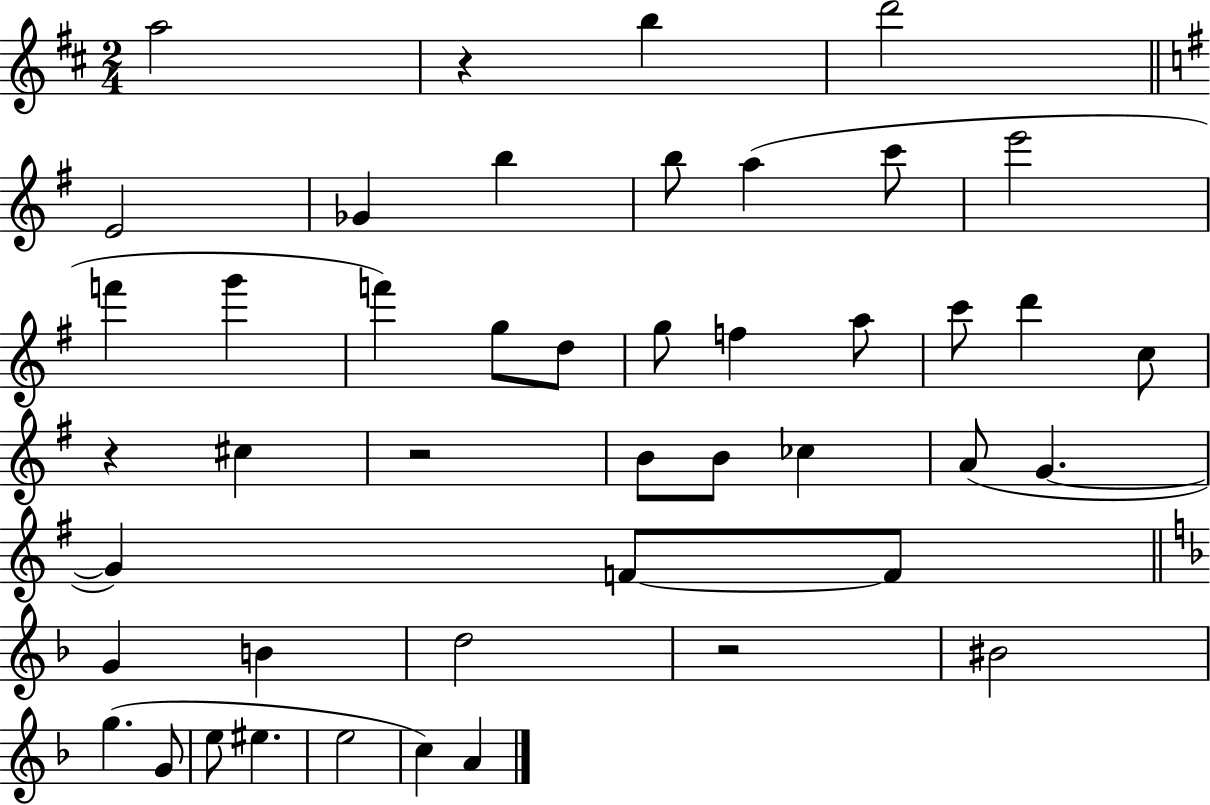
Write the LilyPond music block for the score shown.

{
  \clef treble
  \numericTimeSignature
  \time 2/4
  \key d \major
  a''2 | r4 b''4 | d'''2 | \bar "||" \break \key g \major e'2 | ges'4 b''4 | b''8 a''4( c'''8 | e'''2 | \break f'''4 g'''4 | f'''4) g''8 d''8 | g''8 f''4 a''8 | c'''8 d'''4 c''8 | \break r4 cis''4 | r2 | b'8 b'8 ces''4 | a'8( g'4.~ | \break g'4) f'8~ f'8 | \bar "||" \break \key f \major g'4 b'4 | d''2 | r2 | bis'2 | \break g''4.( g'8 | e''8 eis''4. | e''2 | c''4) a'4 | \break \bar "|."
}